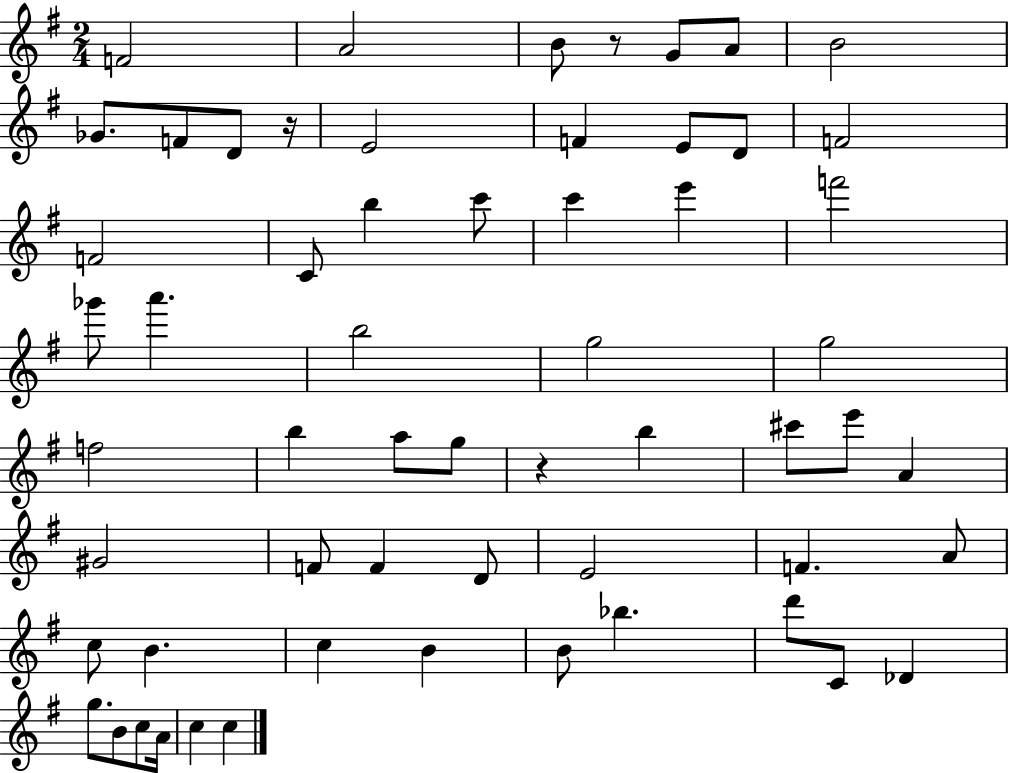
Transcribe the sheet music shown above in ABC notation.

X:1
T:
M:2/4
L:1/8
K:G
=F4 | A4 | B z G A | B4 |
_G3/2 =F D z/2 | E4 | =F2 E D | =F4 |
=F4 | C b2 c' | c'2 e'2 | =f'4 |
_g' a'3 | b4 | g4 | g4 |
=f4 | b2 a g | z2 b2 | ^c' e' A2 |
^G4 | =F =F2 D | E4 | =F3 A |
c B3 | c2 B2 | B _b3 | d' C _D2 |
g3/2 B c A/2 | c2 c2 |]